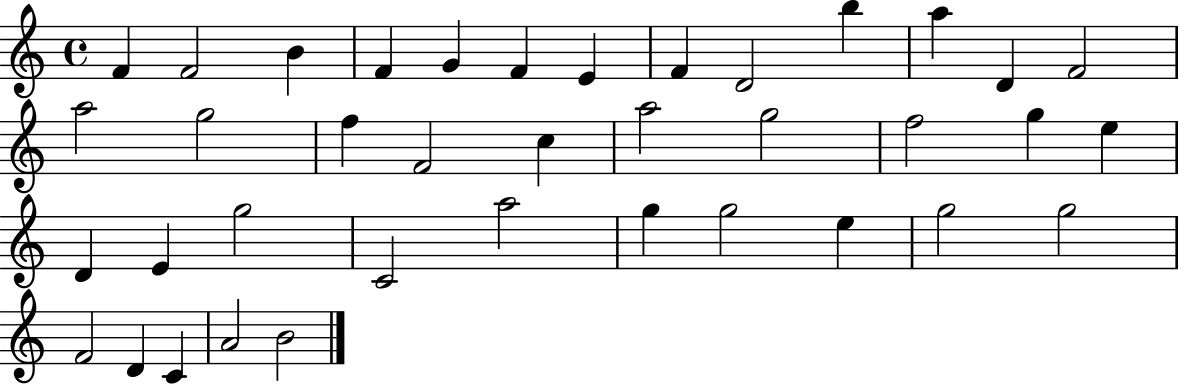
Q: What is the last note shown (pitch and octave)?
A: B4